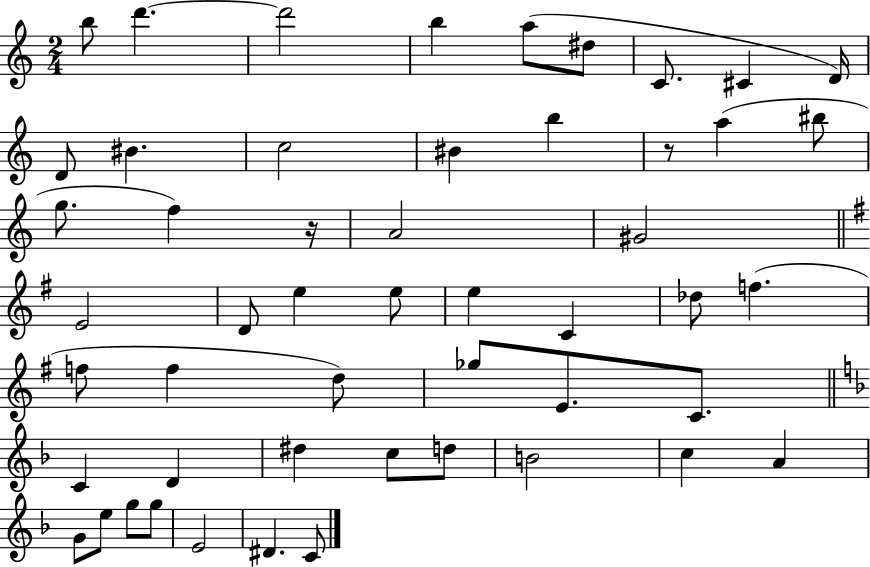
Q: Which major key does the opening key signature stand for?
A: C major